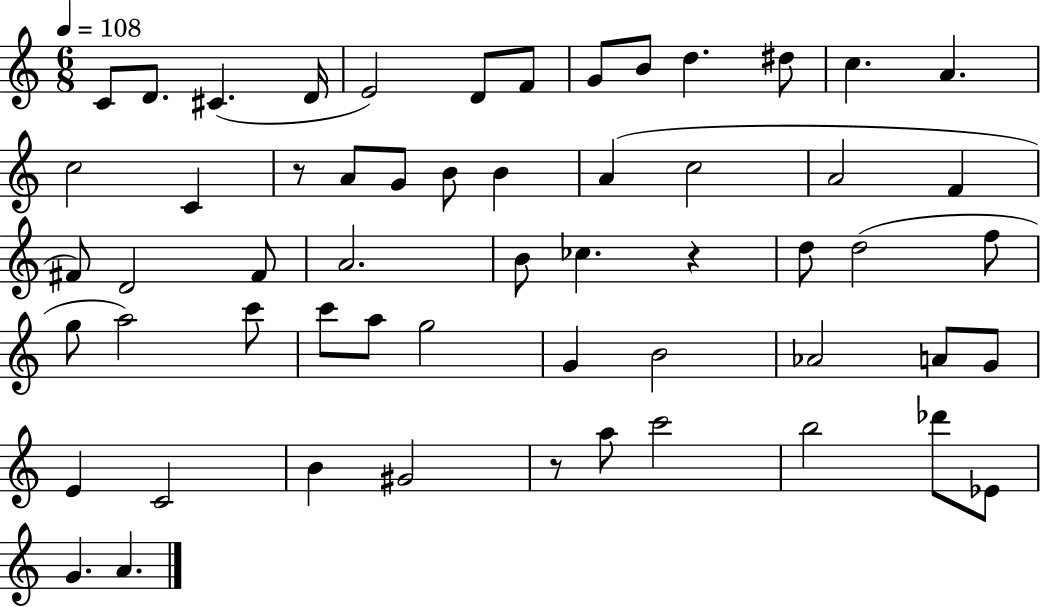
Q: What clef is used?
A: treble